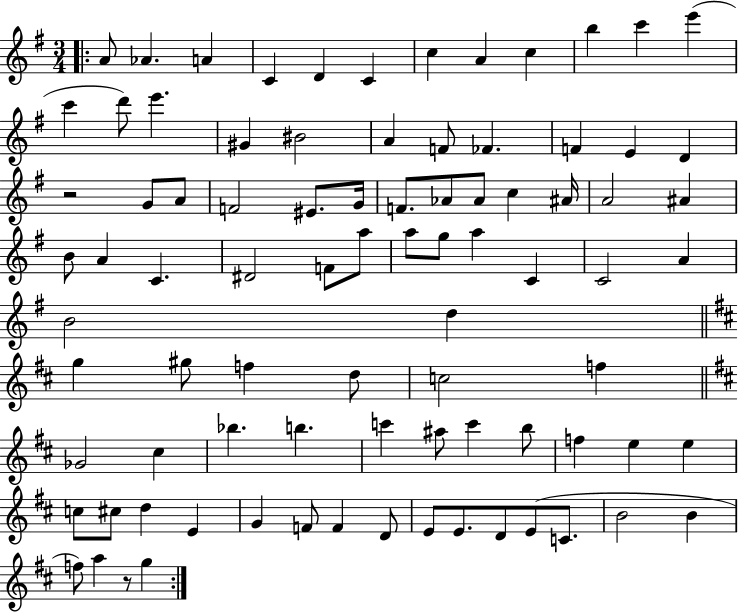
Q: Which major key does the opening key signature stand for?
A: G major